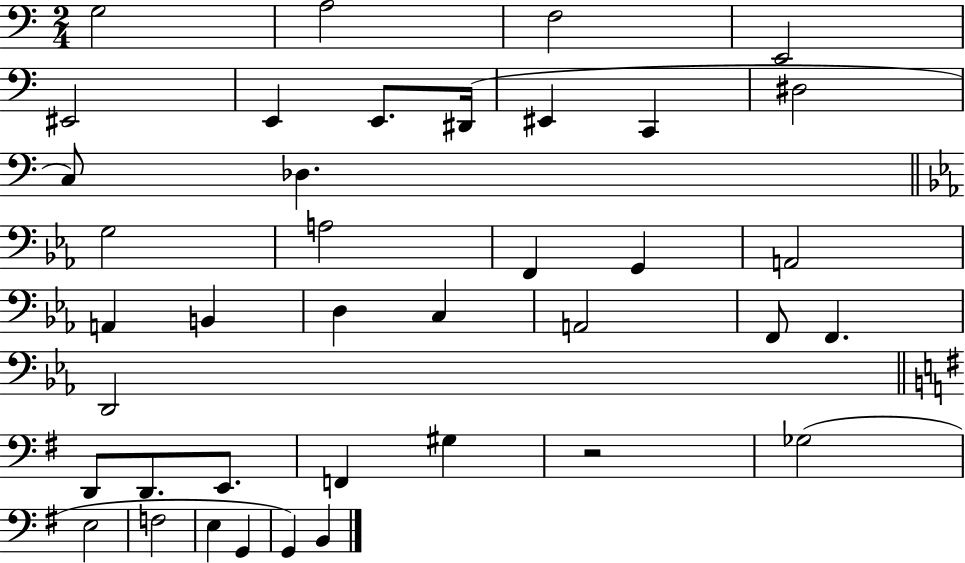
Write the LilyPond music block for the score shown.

{
  \clef bass
  \numericTimeSignature
  \time 2/4
  \key c \major
  g2 | a2 | f2 | e,2 | \break eis,2 | e,4 e,8. dis,16( | eis,4 c,4 | dis2 | \break c8) des4. | \bar "||" \break \key ees \major g2 | a2 | f,4 g,4 | a,2 | \break a,4 b,4 | d4 c4 | a,2 | f,8 f,4. | \break d,2 | \bar "||" \break \key g \major d,8 d,8. e,8. | f,4 gis4 | r2 | ges2( | \break e2 | f2 | e4 g,4 | g,4) b,4 | \break \bar "|."
}